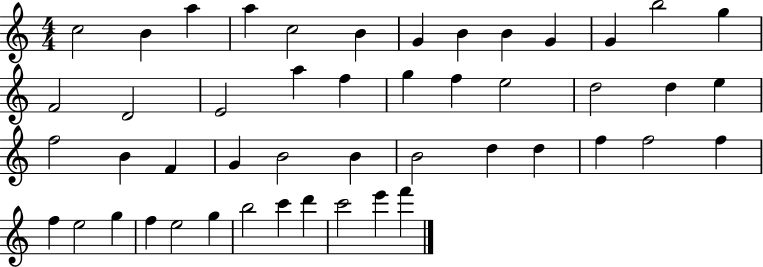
C5/h B4/q A5/q A5/q C5/h B4/q G4/q B4/q B4/q G4/q G4/q B5/h G5/q F4/h D4/h E4/h A5/q F5/q G5/q F5/q E5/h D5/h D5/q E5/q F5/h B4/q F4/q G4/q B4/h B4/q B4/h D5/q D5/q F5/q F5/h F5/q F5/q E5/h G5/q F5/q E5/h G5/q B5/h C6/q D6/q C6/h E6/q F6/q